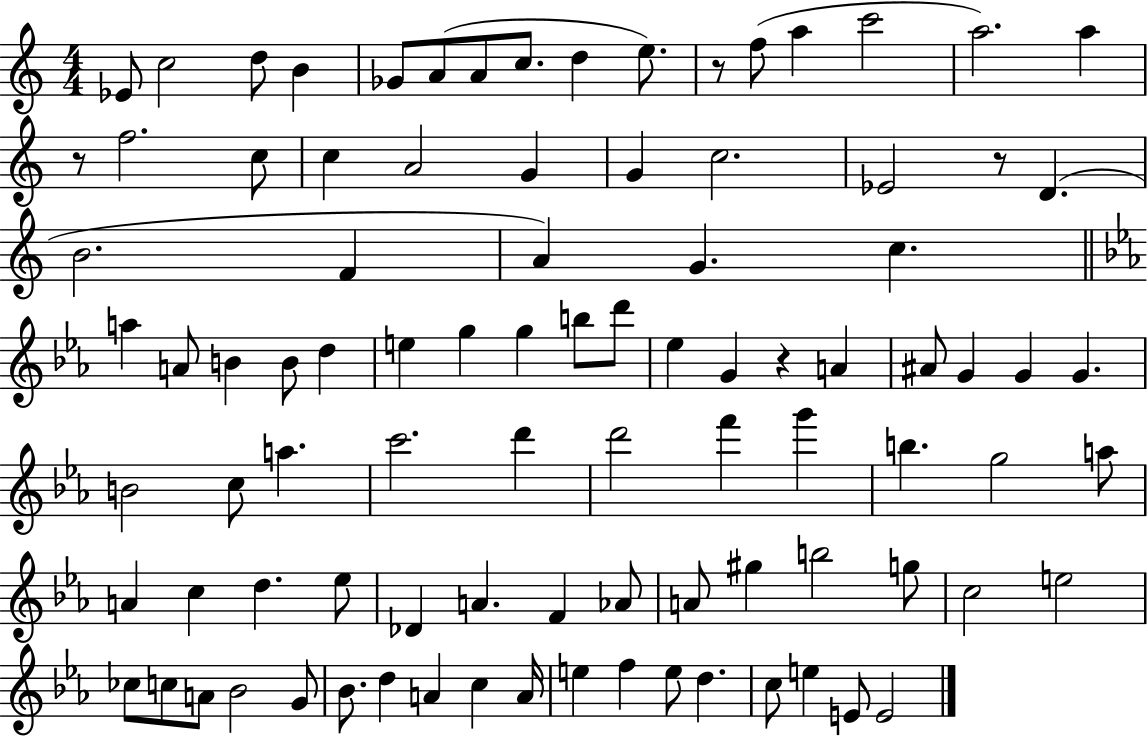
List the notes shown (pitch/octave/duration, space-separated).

Eb4/e C5/h D5/e B4/q Gb4/e A4/e A4/e C5/e. D5/q E5/e. R/e F5/e A5/q C6/h A5/h. A5/q R/e F5/h. C5/e C5/q A4/h G4/q G4/q C5/h. Eb4/h R/e D4/q. B4/h. F4/q A4/q G4/q. C5/q. A5/q A4/e B4/q B4/e D5/q E5/q G5/q G5/q B5/e D6/e Eb5/q G4/q R/q A4/q A#4/e G4/q G4/q G4/q. B4/h C5/e A5/q. C6/h. D6/q D6/h F6/q G6/q B5/q. G5/h A5/e A4/q C5/q D5/q. Eb5/e Db4/q A4/q. F4/q Ab4/e A4/e G#5/q B5/h G5/e C5/h E5/h Cb5/e C5/e A4/e Bb4/h G4/e Bb4/e. D5/q A4/q C5/q A4/s E5/q F5/q E5/e D5/q. C5/e E5/q E4/e E4/h